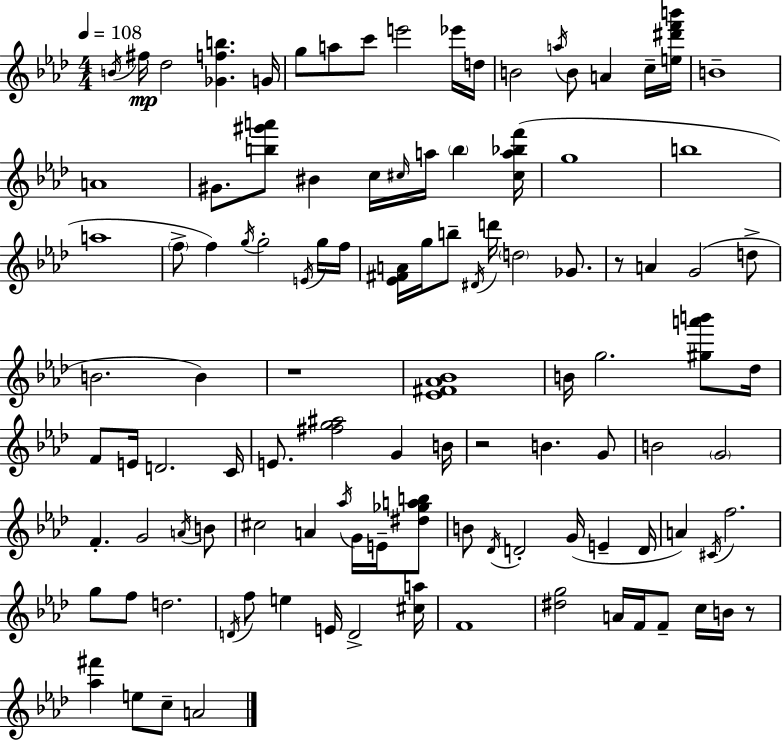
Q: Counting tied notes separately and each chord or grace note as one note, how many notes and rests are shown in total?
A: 109